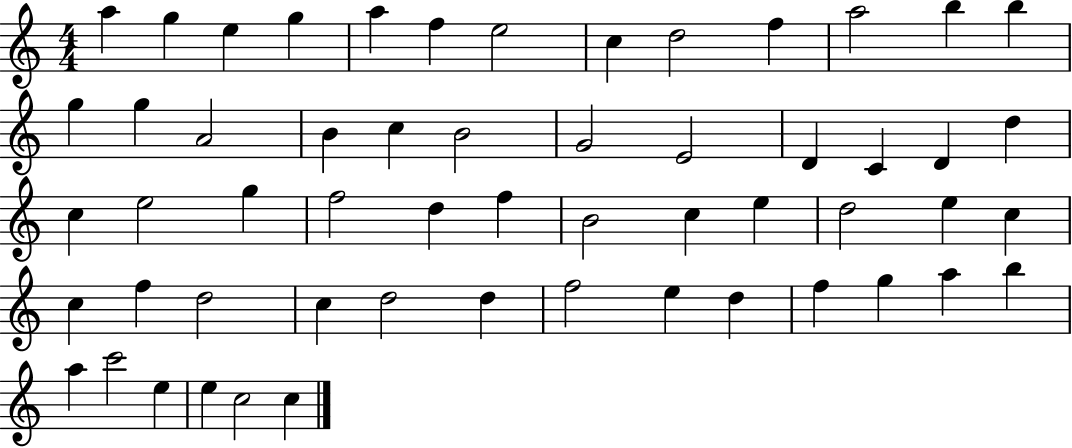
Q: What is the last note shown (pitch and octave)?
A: C5